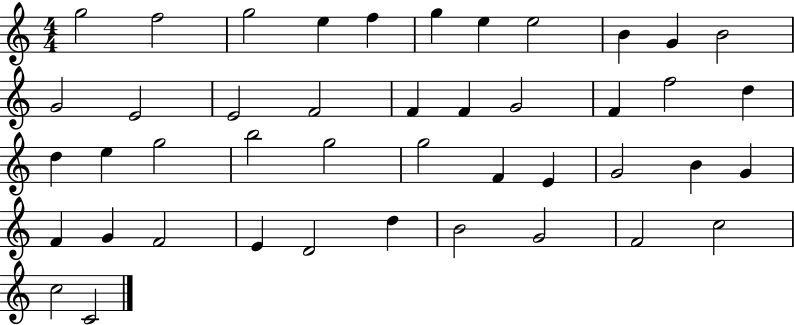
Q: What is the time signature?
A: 4/4